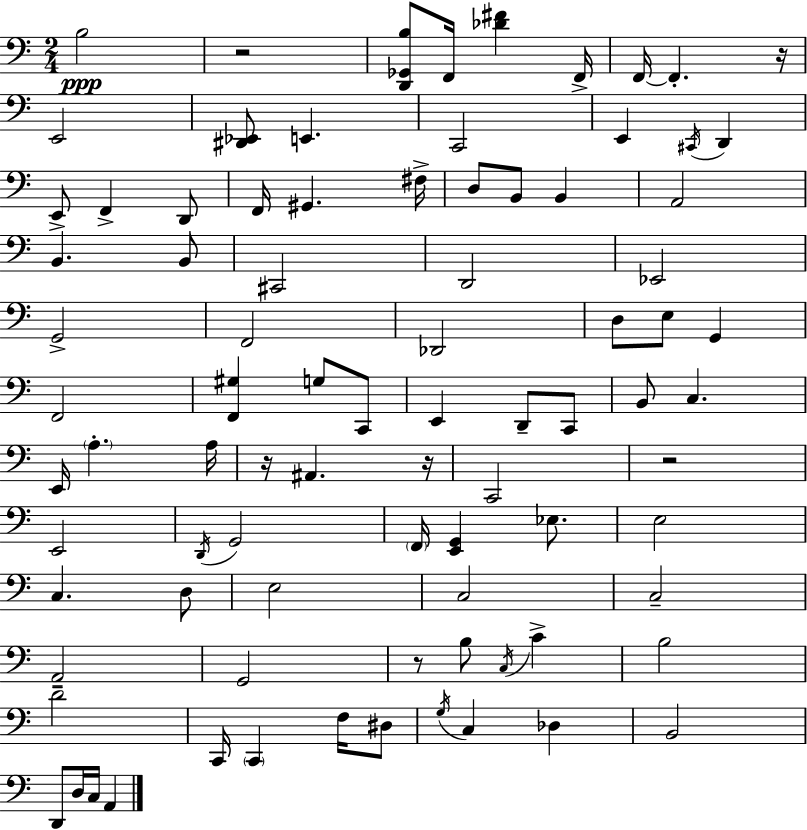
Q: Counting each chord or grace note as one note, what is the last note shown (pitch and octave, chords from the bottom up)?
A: A2